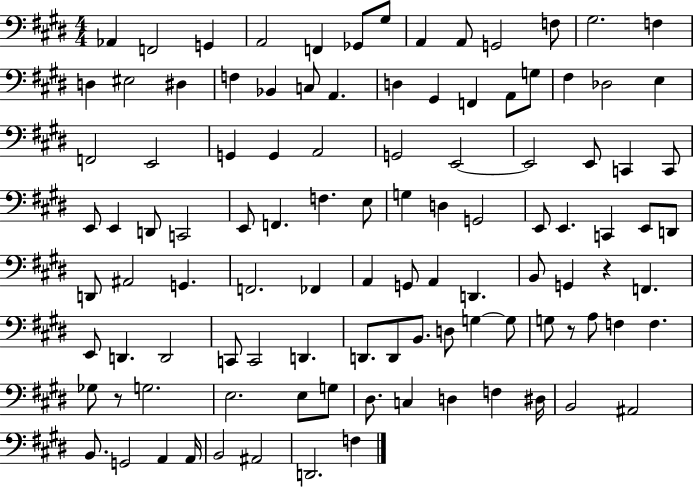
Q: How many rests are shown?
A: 3